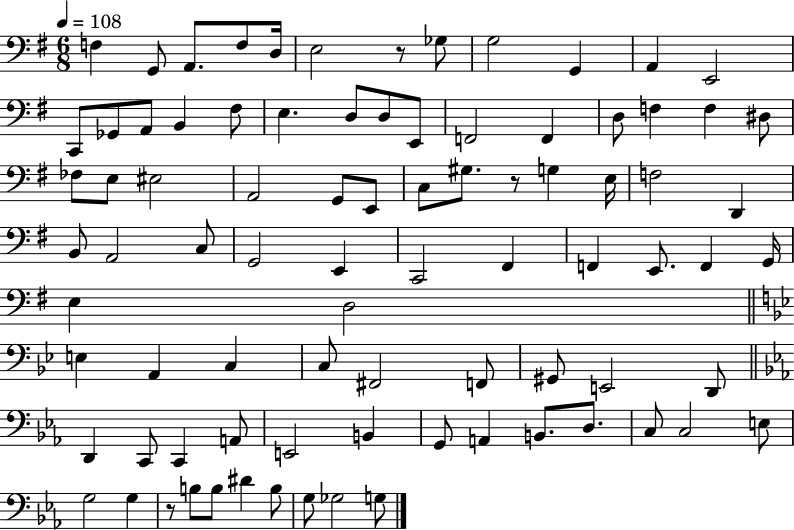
{
  \clef bass
  \numericTimeSignature
  \time 6/8
  \key g \major
  \tempo 4 = 108
  f4 g,8 a,8. f8 d16 | e2 r8 ges8 | g2 g,4 | a,4 e,2 | \break c,8 ges,8 a,8 b,4 fis8 | e4. d8 d8 e,8 | f,2 f,4 | d8 f4 f4 dis8 | \break fes8 e8 eis2 | a,2 g,8 e,8 | c8 gis8. r8 g4 e16 | f2 d,4 | \break b,8 a,2 c8 | g,2 e,4 | c,2 fis,4 | f,4 e,8. f,4 g,16 | \break e4 d2 | \bar "||" \break \key g \minor e4 a,4 c4 | c8 fis,2 f,8 | gis,8 e,2 d,8 | \bar "||" \break \key c \minor d,4 c,8 c,4 a,8 | e,2 b,4 | g,8 a,4 b,8. d8. | c8 c2 e8 | \break g2 g4 | r8 b8 b8 dis'4 b8 | g8 ges2 g8 | \bar "|."
}